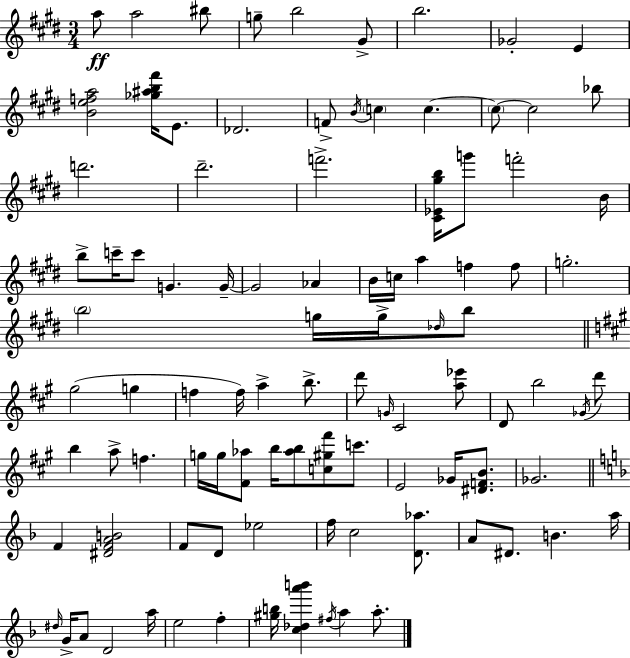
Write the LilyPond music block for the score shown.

{
  \clef treble
  \numericTimeSignature
  \time 3/4
  \key e \major
  a''8\ff a''2 bis''8 | g''8-- b''2 gis'8-> | b''2. | ges'2-. e'4 | \break <b' e'' f'' a''>2 <ges'' ais'' b'' fis'''>16 e'8. | des'2. | f'8-> \acciaccatura { b'16 } \parenthesize c''4 c''4.~ | \parenthesize c''8~ c''2 bes''8 | \break d'''2. | dis'''2.-- | f'''2.-> | <cis' ees' gis'' b''>16 g'''8 f'''2-. b'16 | \break b''8-> c'''16-- c'''8 g'4. g'16--~ | g'2 aes'4 | b'16 c''16 a''4 f''4 f''8 | g''2.-. | \break \parenthesize b''2 g''16 g''16-> \grace { des''16 } b''8 | \bar "||" \break \key a \major gis''2( g''4 | f''4 f''16) a''4-> b''8.-> | d'''8 \grace { g'16 } cis'2 <a'' ees'''>8 | d'8 b''2 \acciaccatura { ges'16 } d'''8 | \break b''4 a''8-> f''4. | g''16 g''16 <fis' aes''>8 b''16 <aes'' b''>8 <c'' gis'' fis'''>8 c'''8. | e'2 ges'16 <dis' f' b'>8. | ges'2. | \break \bar "||" \break \key d \minor f'4 <dis' f' a' b'>2 | f'8 d'8 ees''2 | f''16 c''2 <d' aes''>8. | a'8 dis'8. b'4. a''16 | \break \grace { dis''16 } g'16-> a'8 d'2 a''16 | e''2 f''4-. | <gis'' b''>16 <c'' des'' a''' b'''>4 \acciaccatura { fis''16 } a''4 a''8.-. | \bar "|."
}